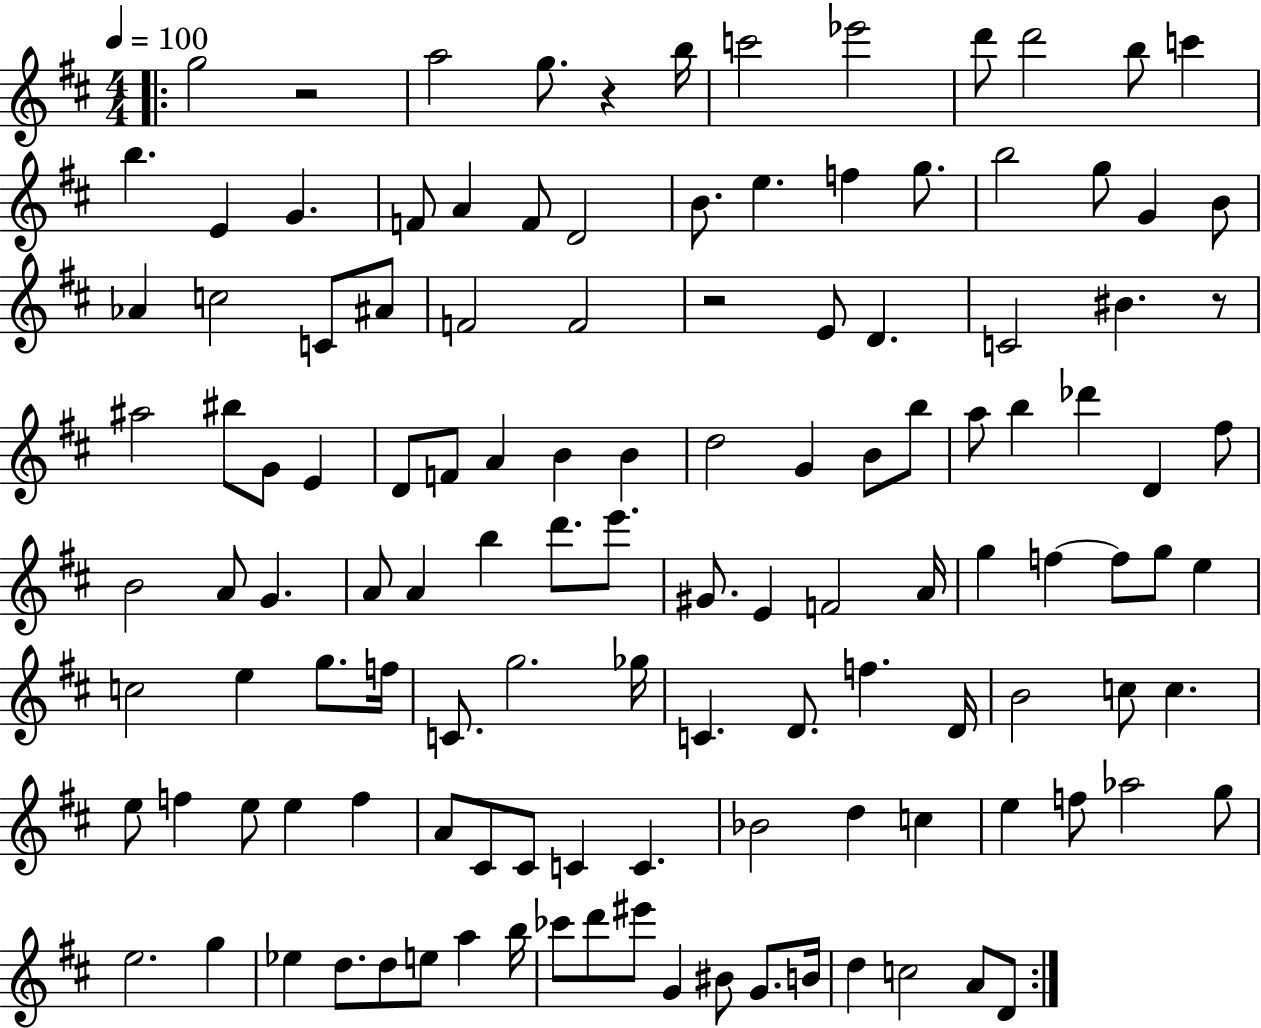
X:1
T:
M:4/4
L:1/8
Q:1/4=100
K:D
|: g4 z4 | a4 g3/2 z2 b/2 | =c'4 _e'4 | d' d'4 b =c'2 |
b3 E2 G3 | =F A2 =F D4 | B3/2 e3 =f2 g3/2 | b4 g G2 B |
_A2 =c4 =C ^A | =F4 =F4 | z4 E D3 | =C4 ^B3 z |
^a4 ^b G E2 | D =F A2 B2 B2 | d4 G2 B b | a b2 _d'2 =D2 f |
B4 A G3 | A A2 b2 d'3/2 e'3/2 | ^G3/2 E2 =F4 A/2 | g2 =f2- =f g e2 |
=c4 e2 g3/2 =f/2 | =C3/2 g6 _g/2 | =C3 D3/2 =f3 D/2 | B4 =c =c3 |
e =f2 e e2 =f2 | A C C =C2 =C3 | _B4 d2 =c2 | e2 =f _a4 g |
e6 g2 | _e2 d3/2 d =e a2 b/2 | _c' d' ^e' G2 ^B G3/2 =B/2 | d2 =c4 A D :|